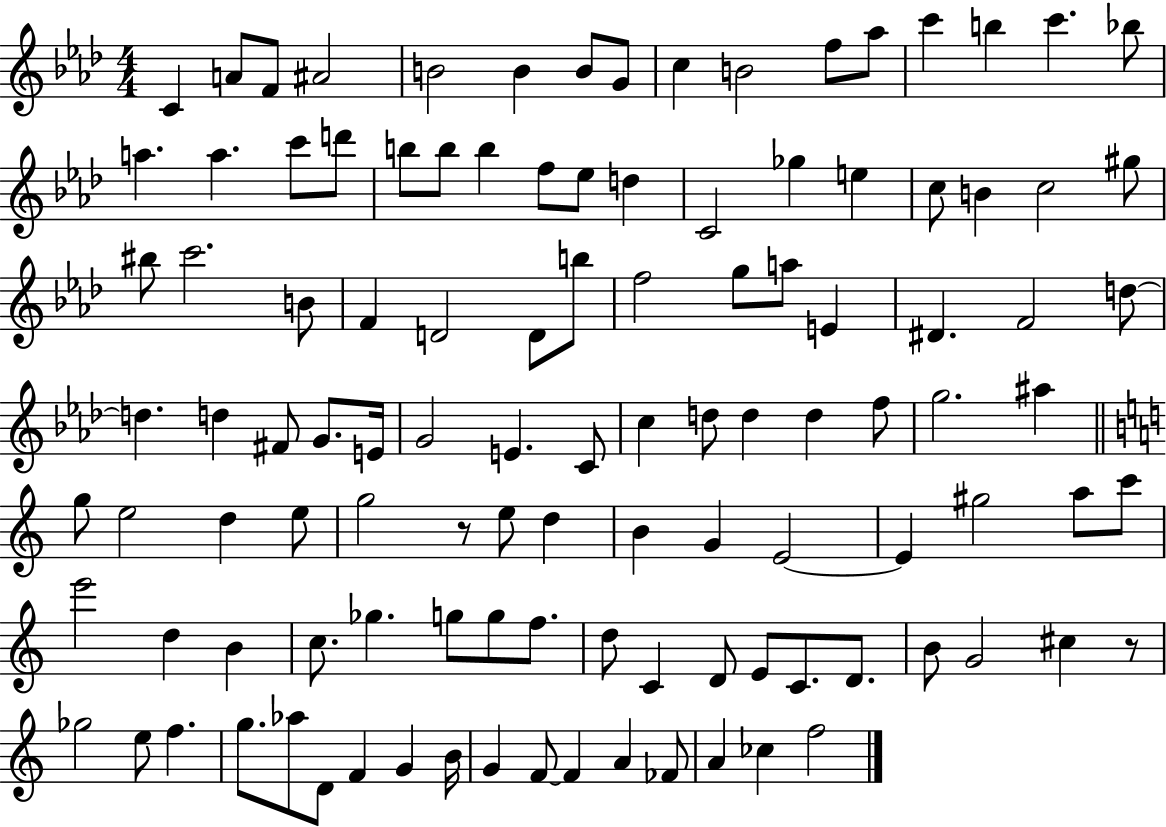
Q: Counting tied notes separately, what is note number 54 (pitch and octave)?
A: E4